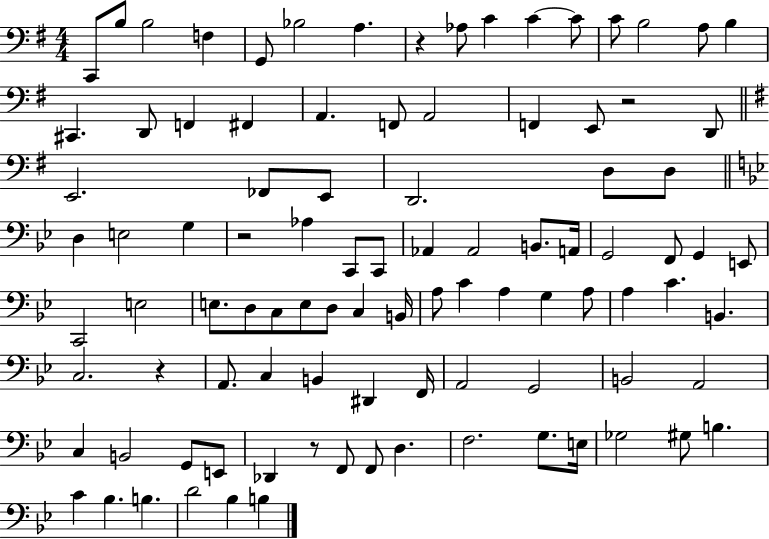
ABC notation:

X:1
T:
M:4/4
L:1/8
K:G clef=bass
C,, B, B,4 =F,2 | G,, _B,4 A,3 | z2 _A, C2 C2- C | C B,4 A, B,2 |
^C,,3 D,, =F,,2 ^F,,2 | A,,3 =F,, A,,4 | =F,,2 E,, z4 D,, ||
K:G clef=bass
E,,6 _F,, E,, | D,,6 D, D, ||
K:Bb clef=bass
D,2 =E,4 G,2 | z4 _A,2 C,, C,, | _A,,2 _A,,4 =B,,3/2 =A,,/2 | G,,4 F,, G,,2 =E,, |
C,,4 =E,4 | =E,3/2 D, C, =E, D, C,2 =B,,/2 | A, C2 A,2 G,2 A, | A,2 C3 =B,,3 |
C,6 z2 | A,,3/2 C,2 =B,,2 ^D,,2 F,,/2 | A,,4 G,,4 | =B,,4 A,,4 |
C,2 =B,,4 G,, =E,, | _D,,2 z F,, F,, =D,3 | F,6 G,3/2 =E,/2 | _G,4 ^G, =B,3 |
C2 B,3 =B,3 | D4 B,2 =B,2 |]